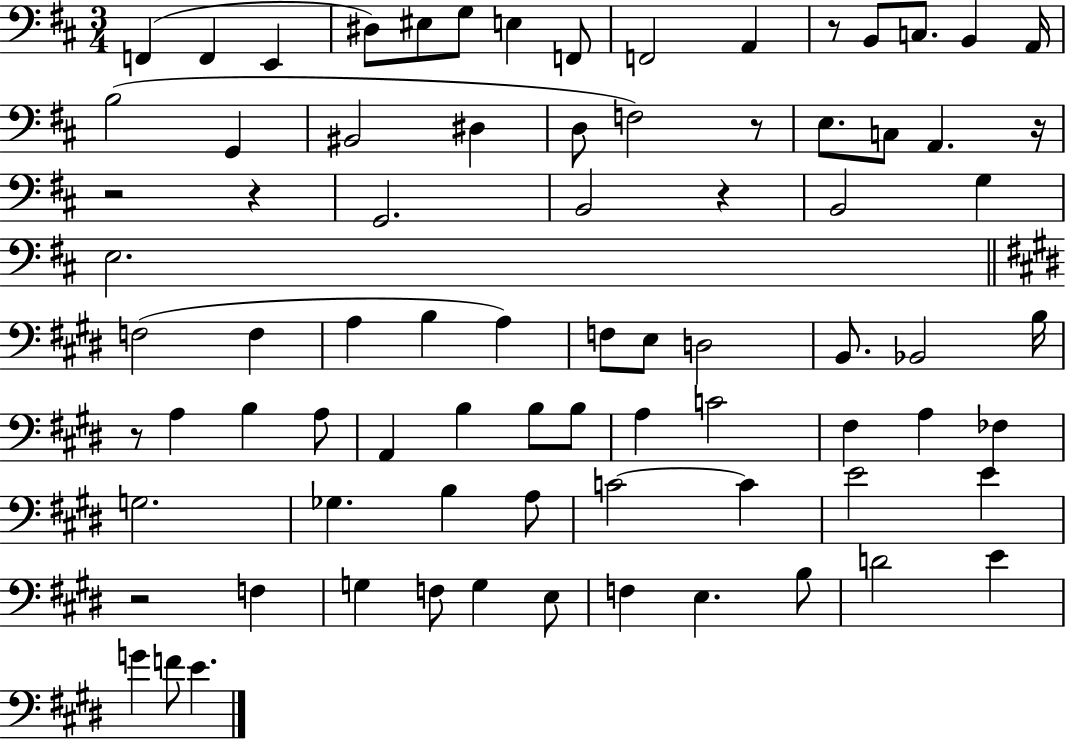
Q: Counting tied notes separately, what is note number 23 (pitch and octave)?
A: A2